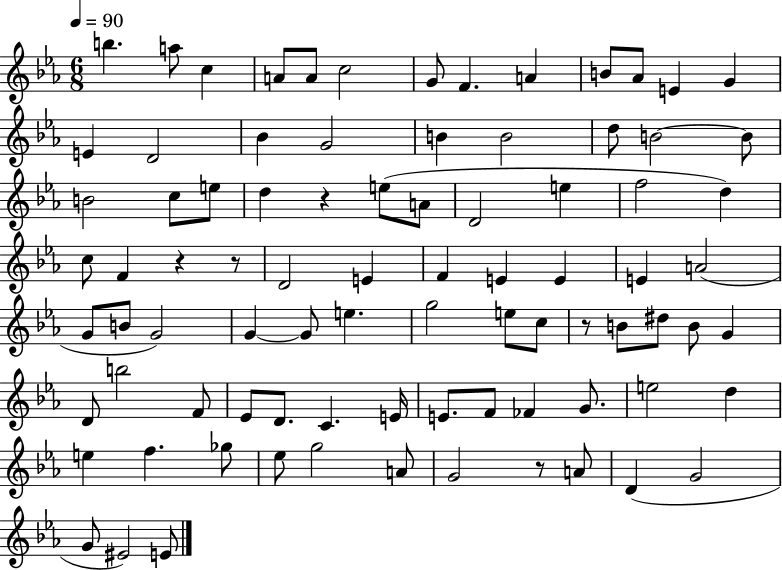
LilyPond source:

{
  \clef treble
  \numericTimeSignature
  \time 6/8
  \key ees \major
  \tempo 4 = 90
  b''4. a''8 c''4 | a'8 a'8 c''2 | g'8 f'4. a'4 | b'8 aes'8 e'4 g'4 | \break e'4 d'2 | bes'4 g'2 | b'4 b'2 | d''8 b'2~ b'8 | \break b'2 c''8 e''8 | d''4 r4 e''8( a'8 | d'2 e''4 | f''2 d''4) | \break c''8 f'4 r4 r8 | d'2 e'4 | f'4 e'4 e'4 | e'4 a'2( | \break g'8 b'8 g'2) | g'4~ g'8 e''4. | g''2 e''8 c''8 | r8 b'8 dis''8 b'8 g'4 | \break d'8 b''2 f'8 | ees'8 d'8. c'4. e'16 | e'8. f'8 fes'4 g'8. | e''2 d''4 | \break e''4 f''4. ges''8 | ees''8 g''2 a'8 | g'2 r8 a'8 | d'4( g'2 | \break g'8 eis'2) e'8 | \bar "|."
}